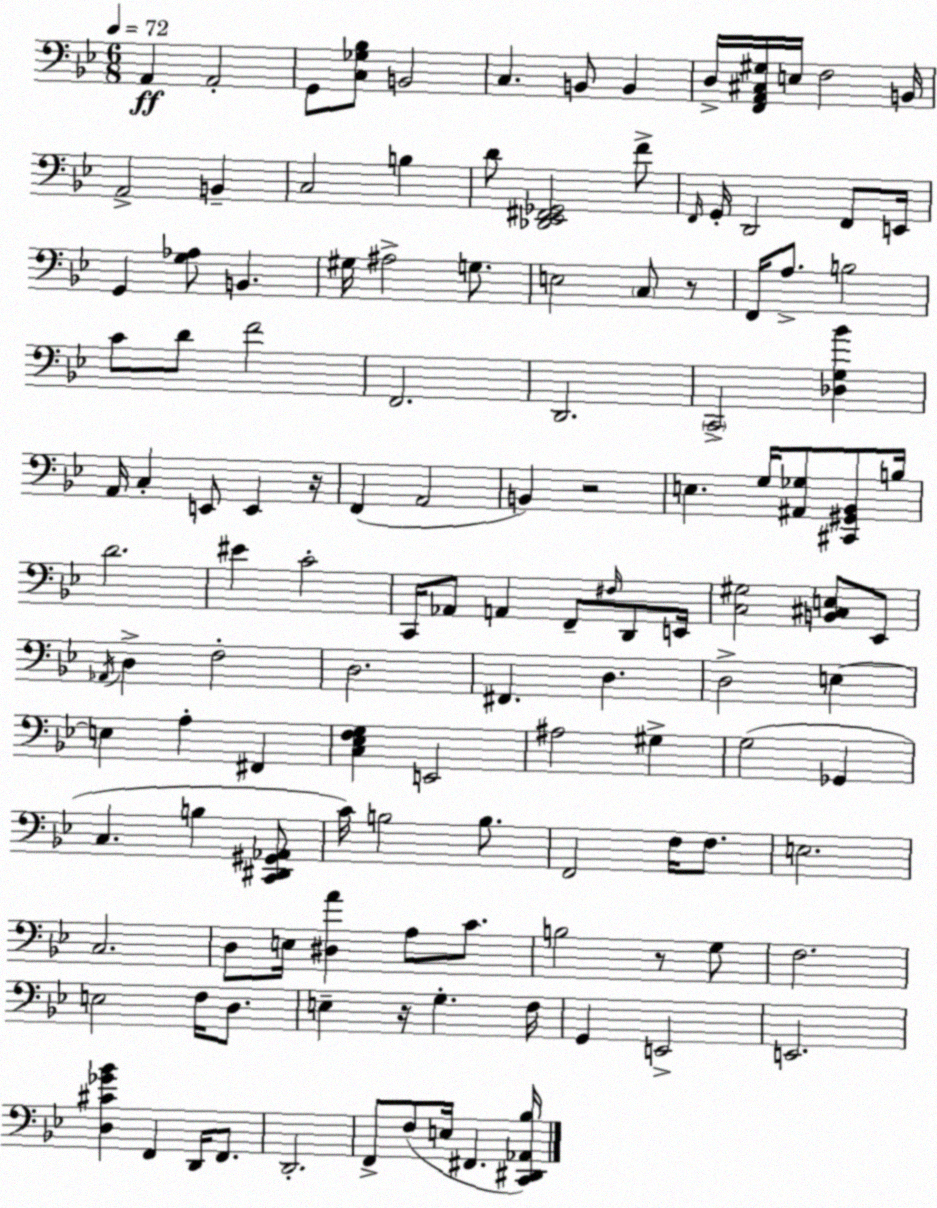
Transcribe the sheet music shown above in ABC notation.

X:1
T:
M:6/8
L:1/8
Q:1/4=72
K:Gm clef=bass
!ff!A,,2 .A,,4 | G,, [C,_G,B,] =B,,4 | C,3 =B,, =B,,2 | !accent!D,/2 [F,,A,,^C,^G,]/2 =E,/2 F,4 =B,,/2 |
!accent!A,,4 !tenuto!=B,,2 | C,4 =B,2 | D [_D,,E,,^F,,_G,,]4 !accent!=F | {F,,/2} .G,,/2 D,,4 F,, =E,,/2 |
G,,2 [G,_A,] =B,,3 | ^G,/2 !accent!^A,4 =G,3/2 | =E,4 C, z | F,,/2 !accent!A,3/2 =B,4 |
C D F4 | F,,6 | D,,6 | !accent!C,,4 [_D,G,B]2 |
A,,/2 .C,2 =E,, =E,,2 z/2 | (F,,2 A,,4 | =B,,2) z4 | =E,3 G,/2 [^A,,_G,] [^C,,^G,,B,,] =B,/2 |
D6 | ^E2 .C4 | C,,/2 _A,, =A,,2 !tenuto!F,, {^F,/2} D,, =E,,/2 | [C,^G,]4 [=B,,^C,=E,] _E,, |
{/_A,,/2} !accent!D,2 .F,4 | D,6 | ^F,,3 D,3 | !accent!D,4 =E,2- |
=E,2 .A,2 ^F,,2 | [C,E,F,G,]2 =E,,4 | ^A,4 !accent!^G,2 | (G,4 _G,,2 |
C,3 =B,2 [C,,^D,,^G,,_A,,] | C/2) =B,4 =B,3/2 | F,,4 F,/2 F,3/2 | =E,6 |
C,6 | D, =E,/2 [^D,A]2 A, C3/2 | =B,4 z G, | F,6 |
=E,4 F,/2 D,3/2 | !tenuto!=E,2 z/2 .G,3 F,/2 | G,,2 !accent!=E,,4 | =E,,6 |
[D,^C_GB]2 F,,2 D,,/2 F,,3/2 | .D,,6 | !accent!F,, (F, =E,/2 ^F,,3 [C,,^D,,_A,,B,]/2) |]